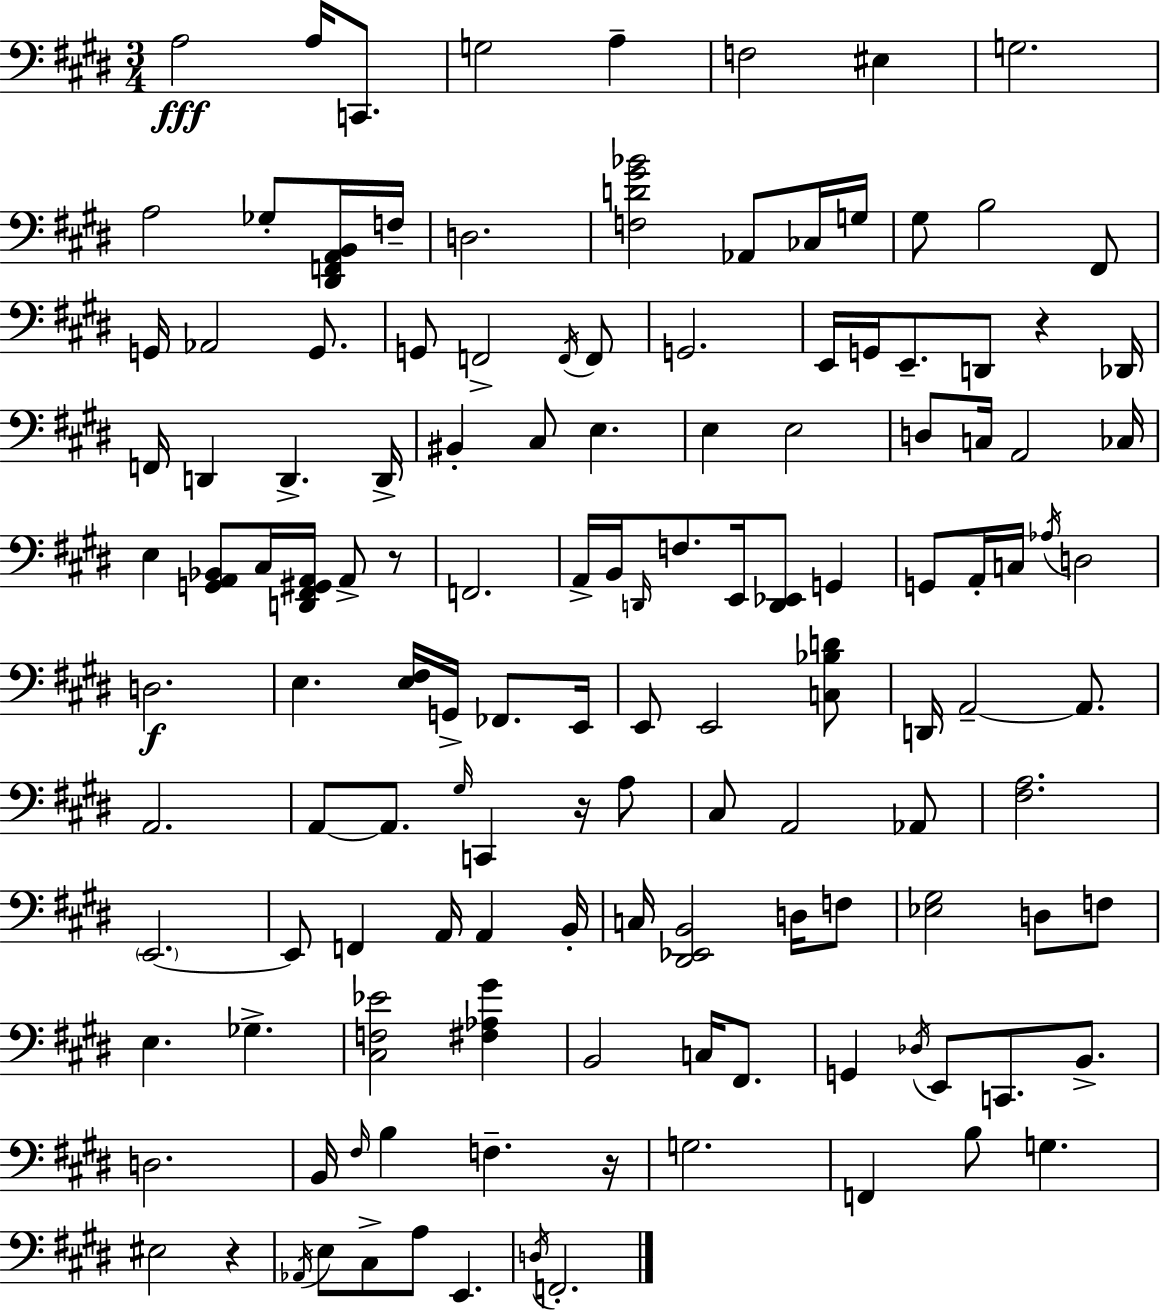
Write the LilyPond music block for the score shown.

{
  \clef bass
  \numericTimeSignature
  \time 3/4
  \key e \major
  a2\fff a16 c,8. | g2 a4-- | f2 eis4 | g2. | \break a2 ges8-. <dis, f, a, b,>16 f16-- | d2. | <f d' gis' bes'>2 aes,8 ces16 g16 | gis8 b2 fis,8 | \break g,16 aes,2 g,8. | g,8 f,2-> \acciaccatura { f,16 } f,8 | g,2. | e,16 g,16 e,8.-- d,8 r4 des,16 | \break f,16 d,4 d,4.-> d,16-> | bis,4-. cis8 e4. | e4 e2 | d8 c16 a,2 ces16 | \break e4 <g, a, bes,>8 cis16 <d, fis, gis, a,>16 a,8-> r8 | f,2. | a,16-> b,16 \grace { d,16 } f8. e,16 <d, ees,>8 g,4 | g,8 a,16-. c16 \acciaccatura { aes16 } d2 | \break d2.\f | e4. <e fis>16 g,16-> fes,8. e,16 | e,8 e,2 <c bes d'>8 | d,16 a,2--~ a,8. | \break a,2. | a,8~ a,8. \grace { gis16 } c,4 r16 a8 | cis8 a,2 aes,8 | <fis a>2. | \break \parenthesize e,2.~ | e,8 f,4 a,16 a,4 b,16-. | c16 <dis, ees, b,>2 d16 f8 | <ees gis>2 d8 f8 | \break e4. ges4.-> | <cis f ees'>2 <fis aes gis'>4 | b,2 c16 fis,8. | g,4 \acciaccatura { des16 } e,8 c,8. b,8.-> | \break d2. | b,16 \grace { fis16 } b4 f4.-- r16 | g2. | f,4 b8 g4. | \break eis2 r4 | \acciaccatura { aes,16 } e8 cis8-> a8 e,4. | \acciaccatura { d16 } f,2.-. | \bar "|."
}